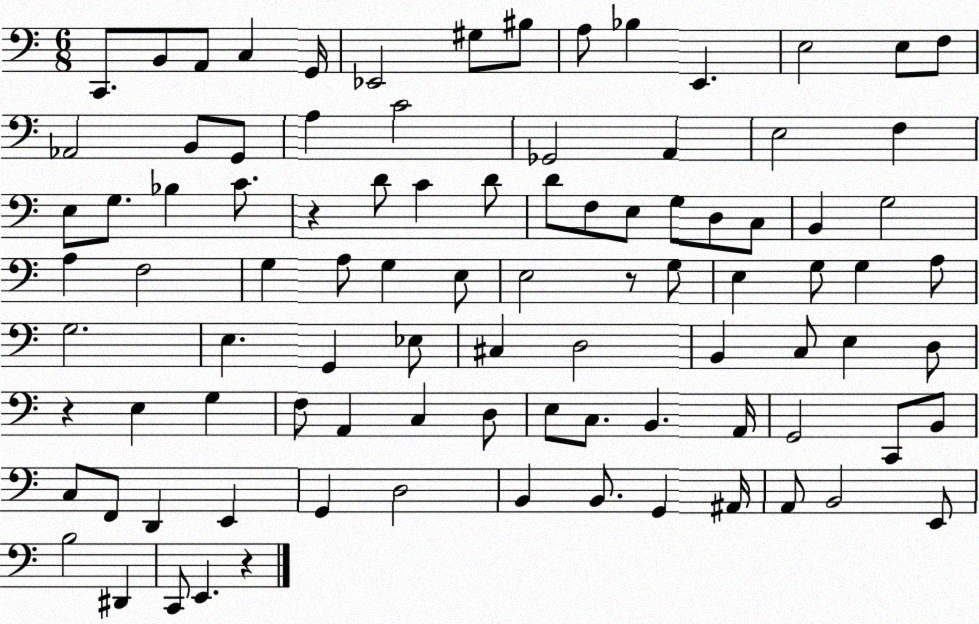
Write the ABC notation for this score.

X:1
T:
M:6/8
L:1/8
K:C clef=bass
C,,3/2 B,, A,, C,2 G,,/2 | _E,,4 ^G, ^B, | A, _B,2 E,,3 | E,4 E, F, |
_A,,4 B,, G,, | A,2 C4 | _G,,4 A,,2 | E,4 F,2 |
E, G,3/2 _B,2 C3/2 | z2 D C2 D | D F, E, G, D, C, | B,,2 G,4 |
A,2 F,4 | G,2 A, G,2 E, | E,4 z G, | E,2 G, G,2 A, |
G,6 | E,3 G,,2 _E, | ^C,2 D,4 | B,,2 C, E,2 D, |
z2 E,2 G,2 | F, A,,2 C,2 D, | E, C,3/2 B,,3 A,,/2 | G,,4 C,, B,, |
C, F,, D,,2 E,,2 | G,,2 D,4 | B,,2 B,,3/2 G,,2 ^A,,/2 | A,, B,,4 E,, |
B,4 ^D,,2 | C,, E,,3 z2 |]